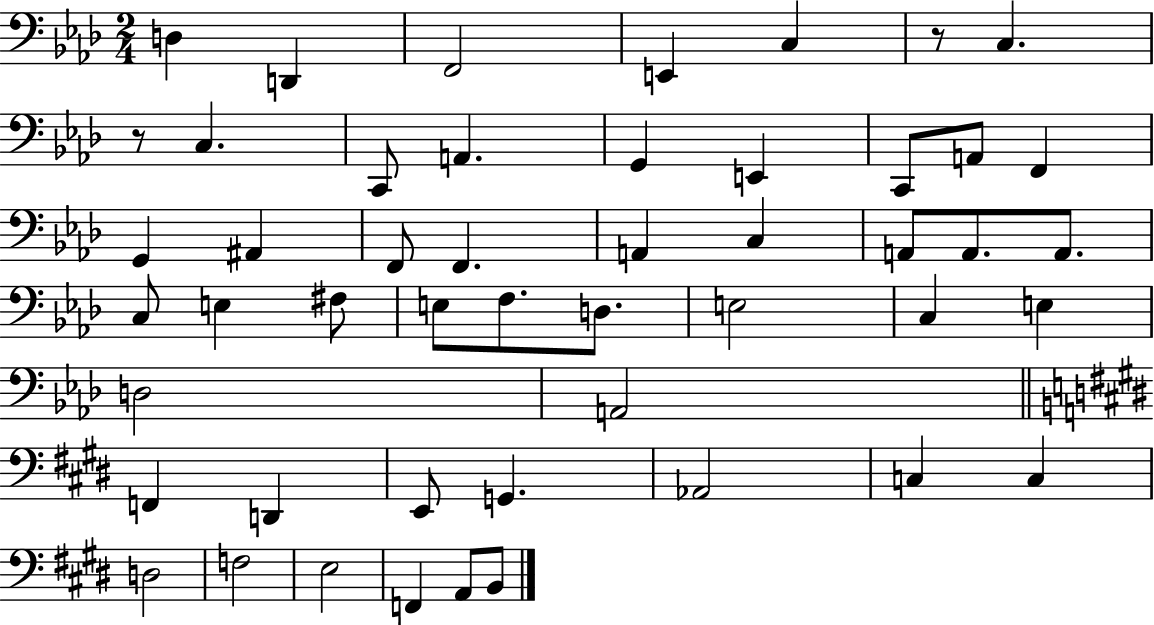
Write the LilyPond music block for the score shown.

{
  \clef bass
  \numericTimeSignature
  \time 2/4
  \key aes \major
  d4 d,4 | f,2 | e,4 c4 | r8 c4. | \break r8 c4. | c,8 a,4. | g,4 e,4 | c,8 a,8 f,4 | \break g,4 ais,4 | f,8 f,4. | a,4 c4 | a,8 a,8. a,8. | \break c8 e4 fis8 | e8 f8. d8. | e2 | c4 e4 | \break d2 | a,2 | \bar "||" \break \key e \major f,4 d,4 | e,8 g,4. | aes,2 | c4 c4 | \break d2 | f2 | e2 | f,4 a,8 b,8 | \break \bar "|."
}